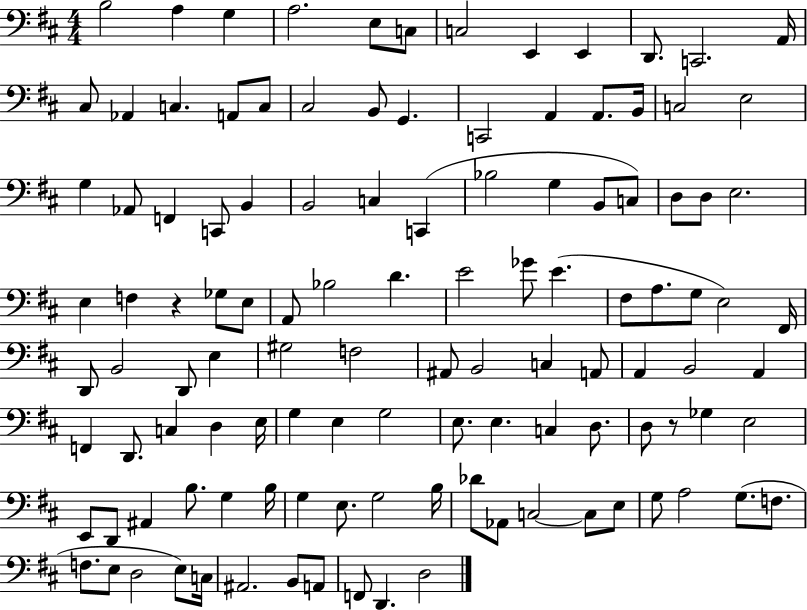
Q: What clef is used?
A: bass